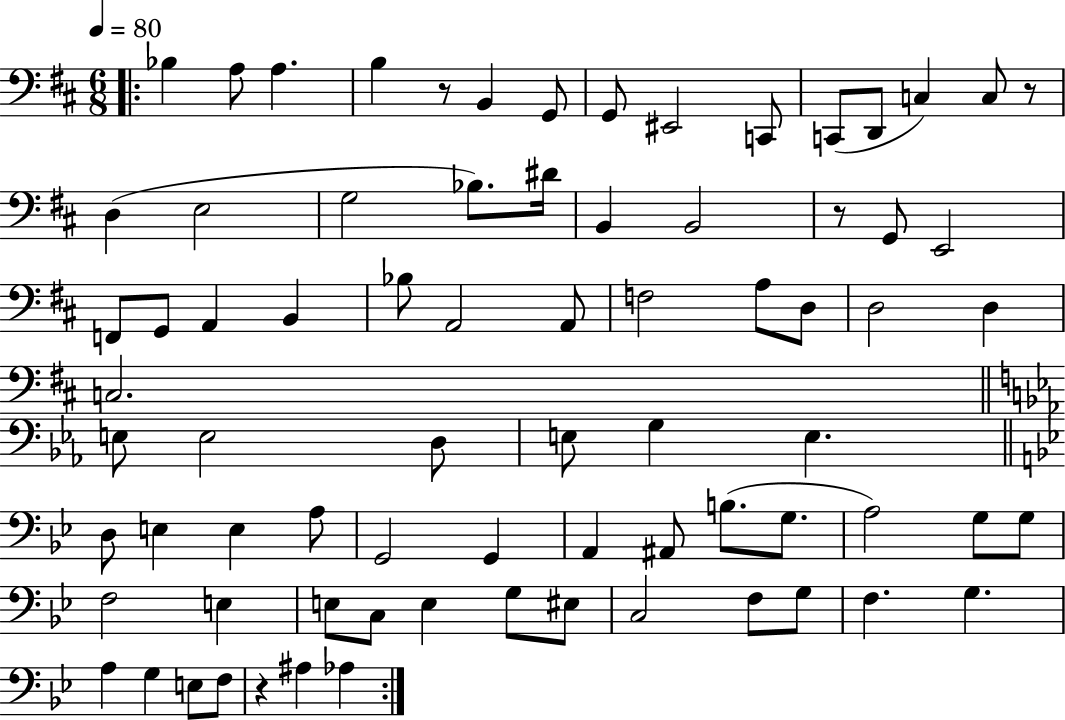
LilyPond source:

{
  \clef bass
  \numericTimeSignature
  \time 6/8
  \key d \major
  \tempo 4 = 80
  \repeat volta 2 { \bar ".|:" bes4 a8 a4. | b4 r8 b,4 g,8 | g,8 eis,2 c,8 | c,8( d,8 c4) c8 r8 | \break d4( e2 | g2 bes8.) dis'16 | b,4 b,2 | r8 g,8 e,2 | \break f,8 g,8 a,4 b,4 | bes8 a,2 a,8 | f2 a8 d8 | d2 d4 | \break c2. | \bar "||" \break \key ees \major e8 e2 d8 | e8 g4 e4. | \bar "||" \break \key bes \major d8 e4 e4 a8 | g,2 g,4 | a,4 ais,8 b8.( g8. | a2) g8 g8 | \break f2 e4 | e8 c8 e4 g8 eis8 | c2 f8 g8 | f4. g4. | \break a4 g4 e8 f8 | r4 ais4 aes4 | }
}